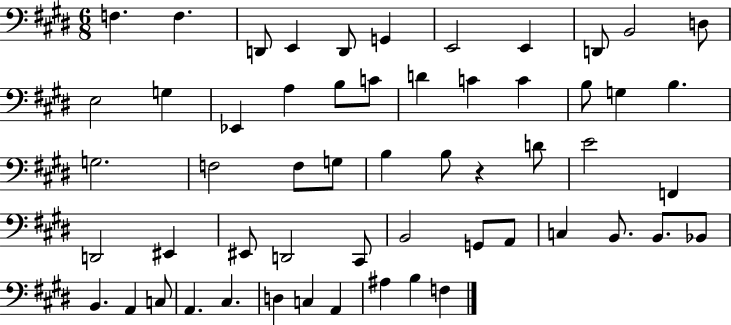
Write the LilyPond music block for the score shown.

{
  \clef bass
  \numericTimeSignature
  \time 6/8
  \key e \major
  f4. f4. | d,8 e,4 d,8 g,4 | e,2 e,4 | d,8 b,2 d8 | \break e2 g4 | ees,4 a4 b8 c'8 | d'4 c'4 c'4 | b8 g4 b4. | \break g2. | f2 f8 g8 | b4 b8 r4 d'8 | e'2 f,4 | \break d,2 eis,4 | eis,8 d,2 cis,8 | b,2 g,8 a,8 | c4 b,8. b,8. bes,8 | \break b,4. a,4 c8 | a,4. cis4. | d4 c4 a,4 | ais4 b4 f4 | \break \bar "|."
}